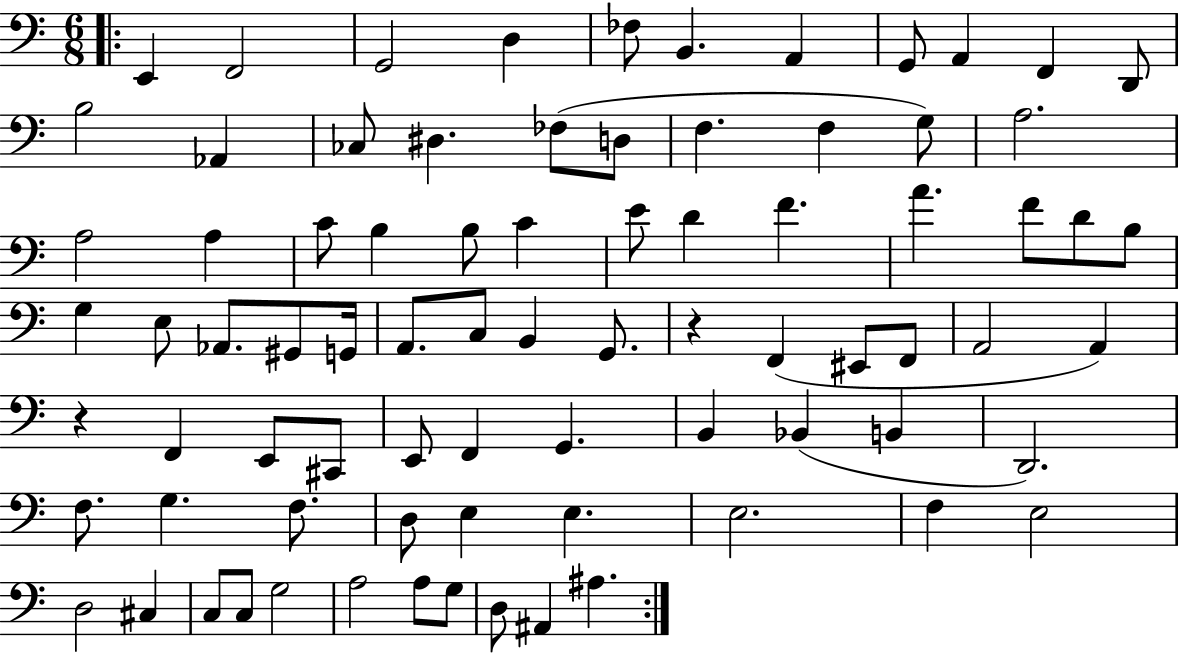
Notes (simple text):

E2/q F2/h G2/h D3/q Fb3/e B2/q. A2/q G2/e A2/q F2/q D2/e B3/h Ab2/q Cb3/e D#3/q. Fb3/e D3/e F3/q. F3/q G3/e A3/h. A3/h A3/q C4/e B3/q B3/e C4/q E4/e D4/q F4/q. A4/q. F4/e D4/e B3/e G3/q E3/e Ab2/e. G#2/e G2/s A2/e. C3/e B2/q G2/e. R/q F2/q E#2/e F2/e A2/h A2/q R/q F2/q E2/e C#2/e E2/e F2/q G2/q. B2/q Bb2/q B2/q D2/h. F3/e. G3/q. F3/e. D3/e E3/q E3/q. E3/h. F3/q E3/h D3/h C#3/q C3/e C3/e G3/h A3/h A3/e G3/e D3/e A#2/q A#3/q.